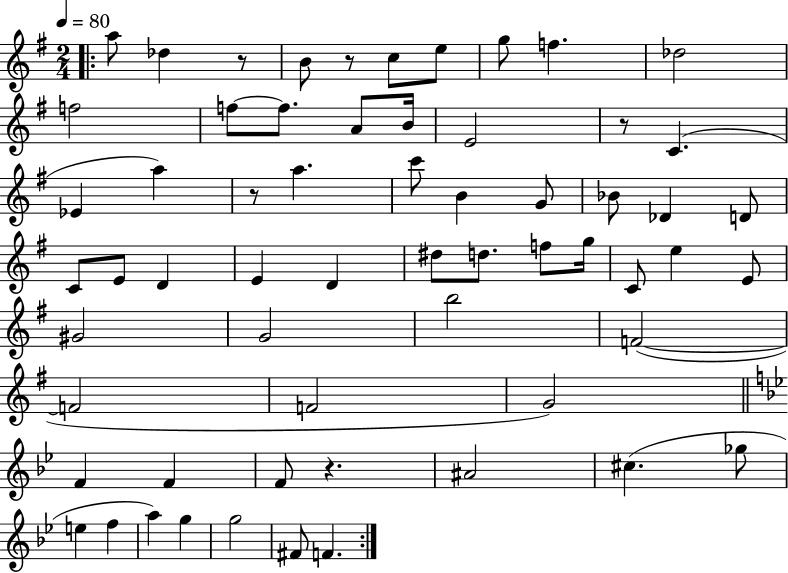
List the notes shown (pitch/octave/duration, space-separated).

A5/e Db5/q R/e B4/e R/e C5/e E5/e G5/e F5/q. Db5/h F5/h F5/e F5/e. A4/e B4/s E4/h R/e C4/q. Eb4/q A5/q R/e A5/q. C6/e B4/q G4/e Bb4/e Db4/q D4/e C4/e E4/e D4/q E4/q D4/q D#5/e D5/e. F5/e G5/s C4/e E5/q E4/e G#4/h G4/h B5/h F4/h F4/h F4/h G4/h F4/q F4/q F4/e R/q. A#4/h C#5/q. Gb5/e E5/q F5/q A5/q G5/q G5/h F#4/e F4/q.